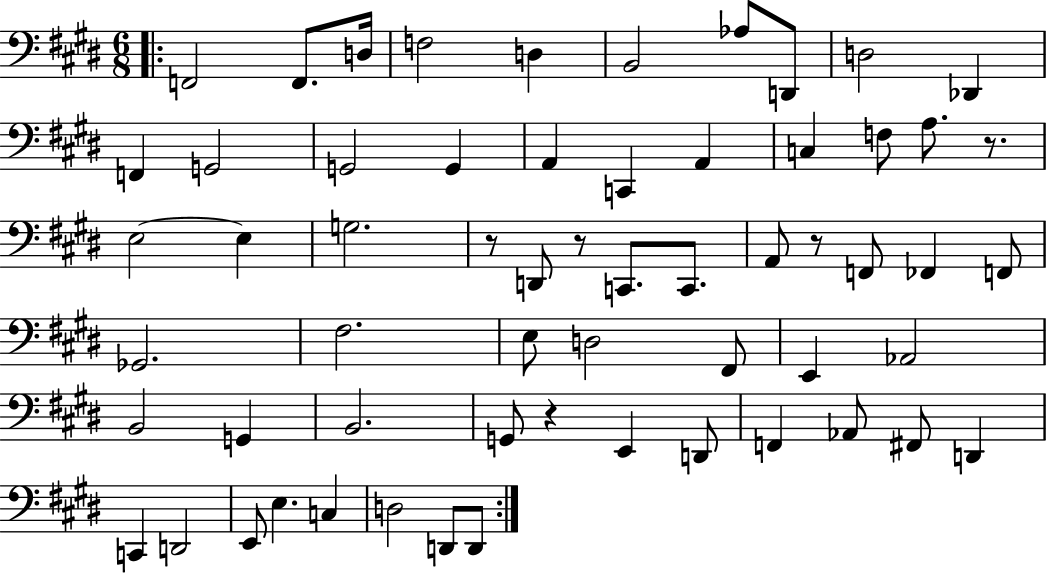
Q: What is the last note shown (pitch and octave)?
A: D2